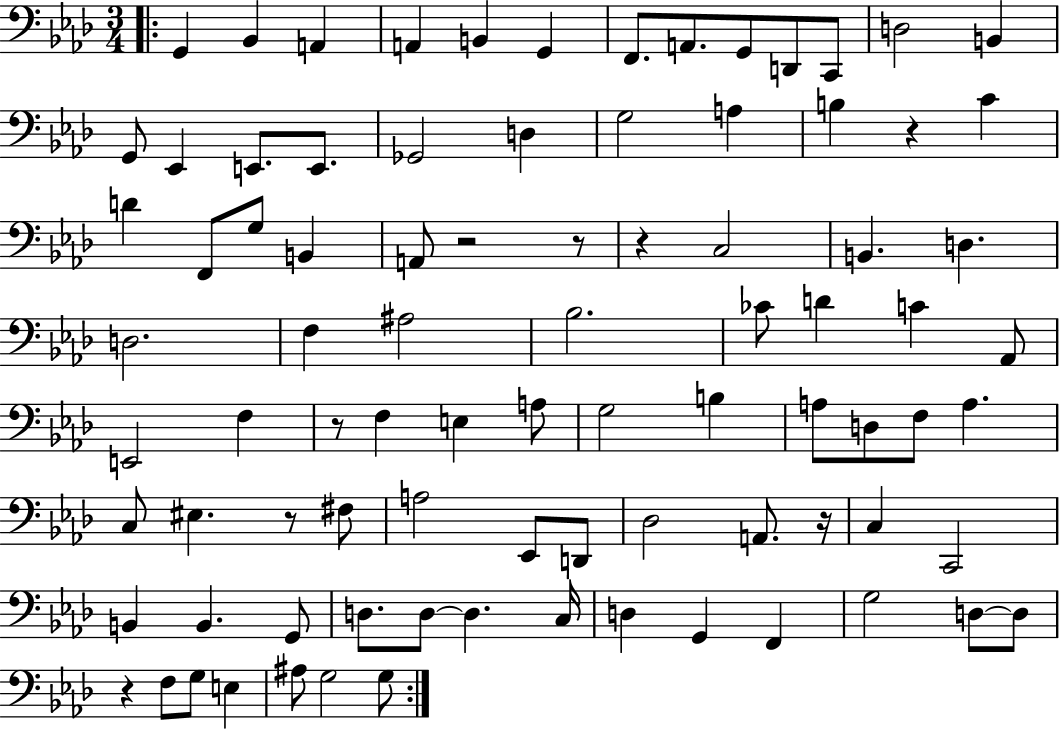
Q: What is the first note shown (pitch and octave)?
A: G2